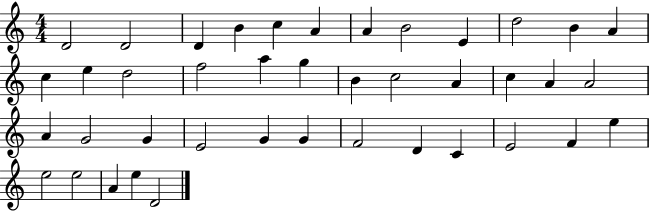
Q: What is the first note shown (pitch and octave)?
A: D4